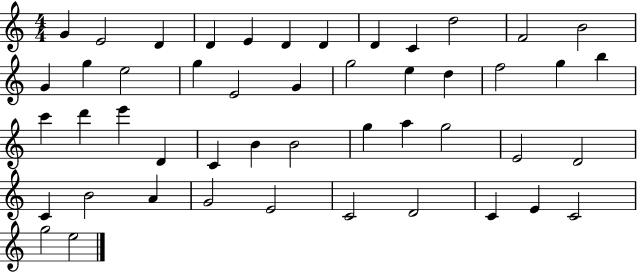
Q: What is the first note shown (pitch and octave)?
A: G4